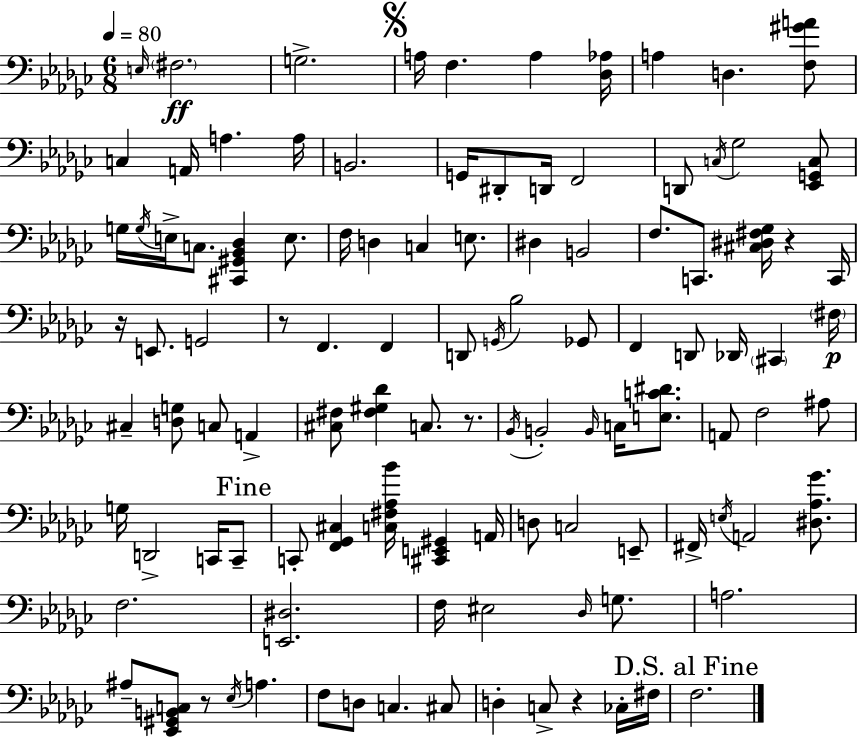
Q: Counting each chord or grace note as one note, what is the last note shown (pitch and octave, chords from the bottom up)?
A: F3